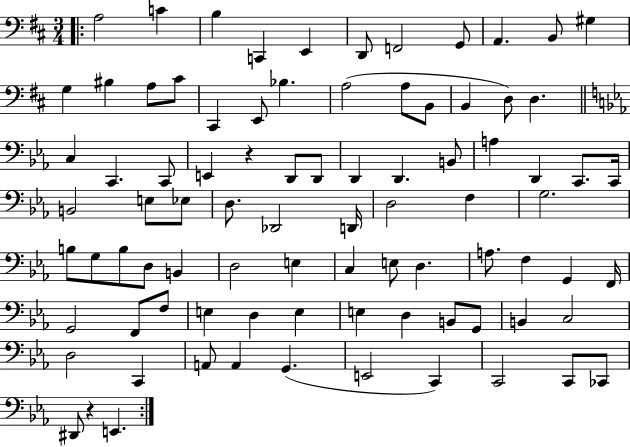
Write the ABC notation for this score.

X:1
T:
M:3/4
L:1/8
K:D clef=bass
|: A,4 =C2 | B,2 =C,,2 E,,2 | D,, =F,,4 G,, | A,,3 B,, ^G,2 |
G,2 ^B,2 A, C | C,,2 E,, _B,3 | (A,4 A, B,, | B,,2 D,) D,3 ||
K:Eb clef=bass
C,2 C,,3 C,, | =E,,2 z2 D,, D,, | D,,2 D,,3 =B,, | =A,2 D,,2 C,,3/2 C,,/2 |
=B,,4 =E, _E, | D,3/2 _D,,4 =D,,/2 | D,4 F,2 | G,6 |
=B, G, =B, D, =B,,2 | D,4 =E,2 | C,2 =E, D,3 | =A,3/2 F,2 G,,2 F,,/2 |
G,,4 F,, F, | =E,2 D,2 =E,2 | =E,2 D,2 =B,, G,, | =B,,2 C,4 |
D,4 C,,2 | =A,, =A,,2 (G,,3 | =E,,4 C,,2) | C,,4 C,, _C,, |
^D,, z2 =E,,3 :|